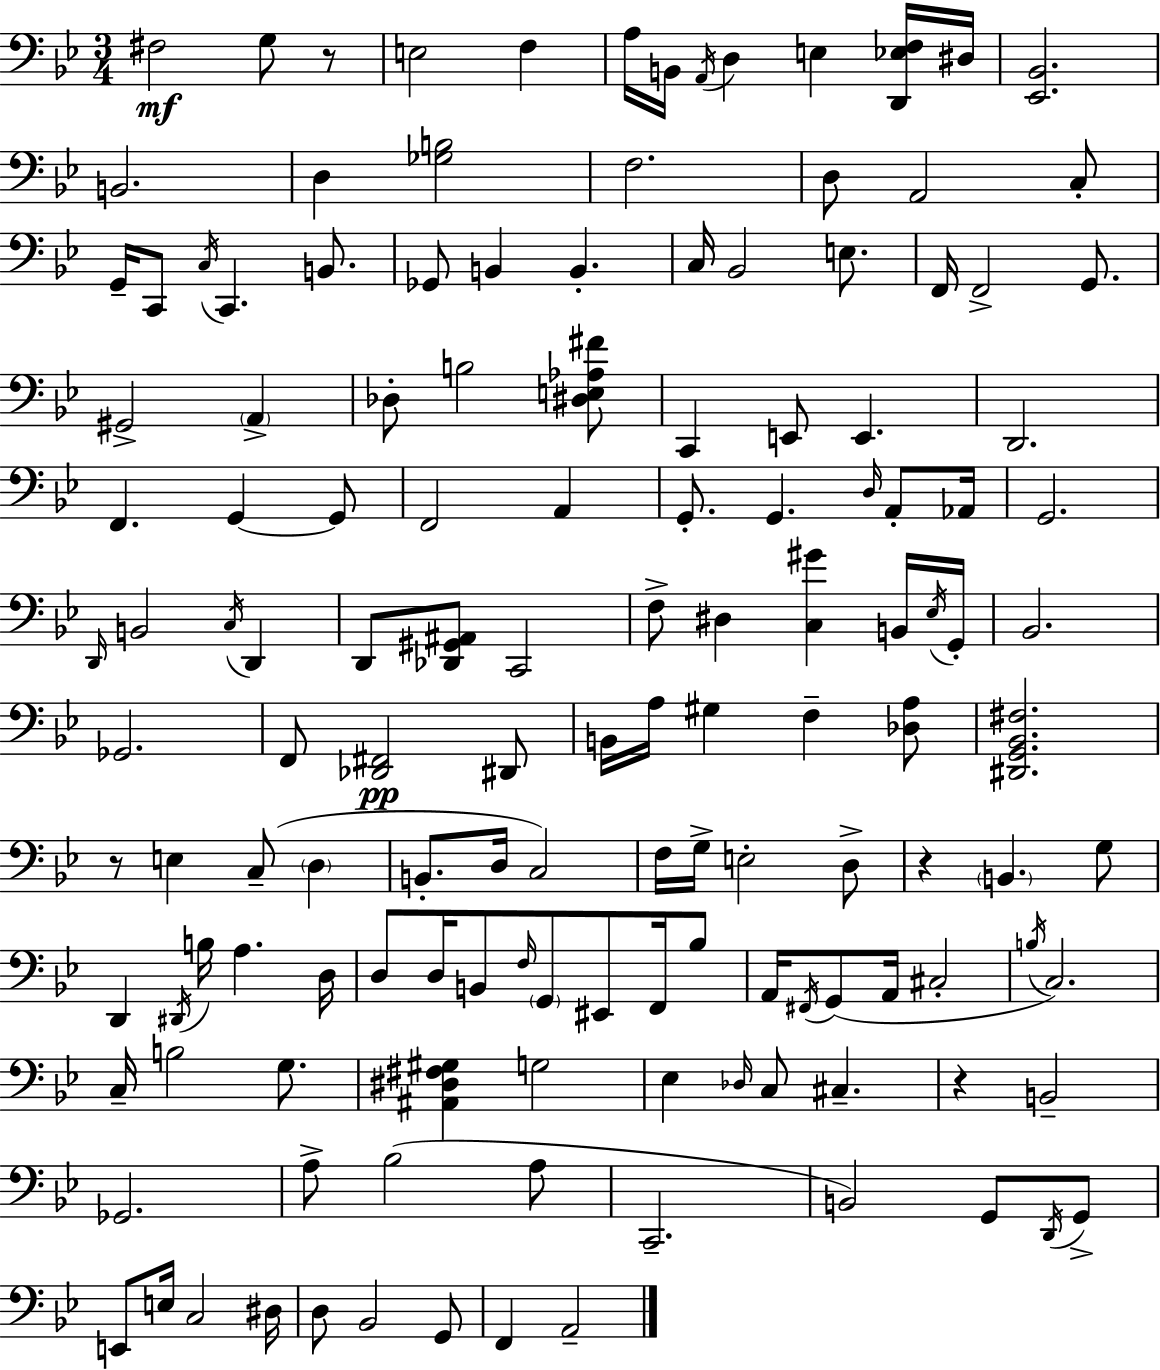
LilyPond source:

{
  \clef bass
  \numericTimeSignature
  \time 3/4
  \key g \minor
  fis2\mf g8 r8 | e2 f4 | a16 b,16 \acciaccatura { a,16 } d4 e4 <d, ees f>16 dis16 | <ees, bes,>2. | \break b,2. | d4 <ges b>2 | f2. | d8 a,2 c8-. | \break g,16-- c,8 \acciaccatura { c16 } c,4. b,8. | ges,8 b,4 b,4.-. | c16 bes,2 e8. | f,16 f,2-> g,8. | \break gis,2-> \parenthesize a,4-> | des8-. b2 <dis e aes fis'>8 | c,4 e,8 e,4. | d,2. | \break f,4. g,4~ g,8 | f,2 a,4 | g,8.-. g,4. \grace { d16 } a,8-. aes,16 | g,2. | \break \grace { d,16 } b,2 \acciaccatura { c16 } d,4 | d,8 <des, gis, ais,>8 c,2 | f8-> dis4 <c gis'>4 b,16 \acciaccatura { ees16 } g,16-. | bes,2. | \break ges,2. | f,8 <des, fis,>2\pp dis,8 | b,16 a16 gis4 f4-- <des a>8 | <dis, g, bes, fis>2. | \break r8 e4 c8--( \parenthesize d4 | b,8.-. d16 c2) | f16 g16-> e2-. d8-> | r4 \parenthesize b,4. g8 | \break d,4 \acciaccatura { dis,16 } b16 a4. d16 | d8 d16 b,8 \grace { f16 } \parenthesize g,8 eis,8 f,16 bes8 | a,16 \acciaccatura { fis,16 }( g,8 a,16 cis2-. | \acciaccatura { b16 }) c2. | \break c16-- b2 g8. | <ais, dis fis gis>4 g2 | ees4 \grace { des16 } c8 cis4.-- | r4 b,2-- | \break ges,2. | a8-> bes2( a8 | c,2.-- | b,2) g,8 \acciaccatura { d,16 } g,8-> | \break e,8 e16 c2 dis16 | d8 bes,2 g,8 | f,4 a,2-- | \bar "|."
}